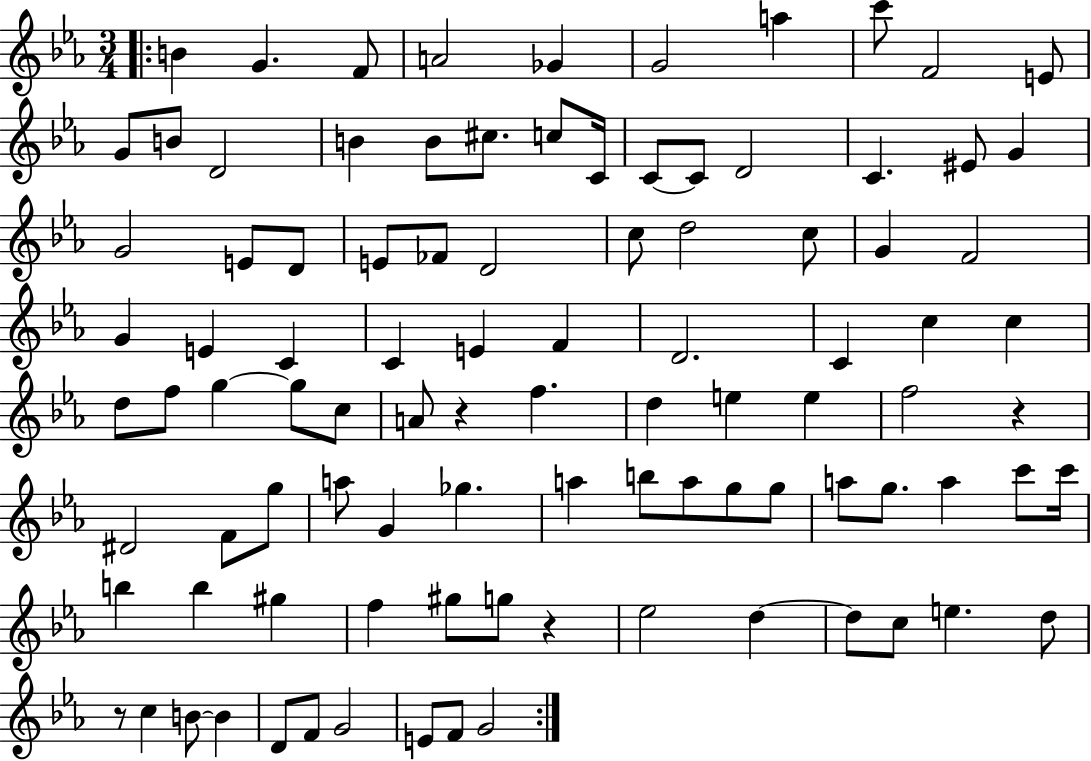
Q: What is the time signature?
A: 3/4